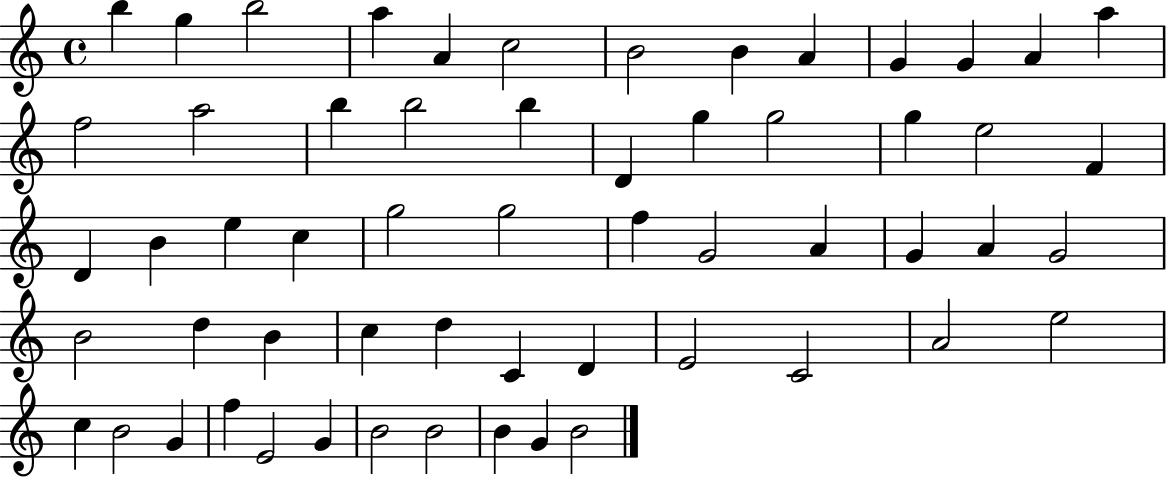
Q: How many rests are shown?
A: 0